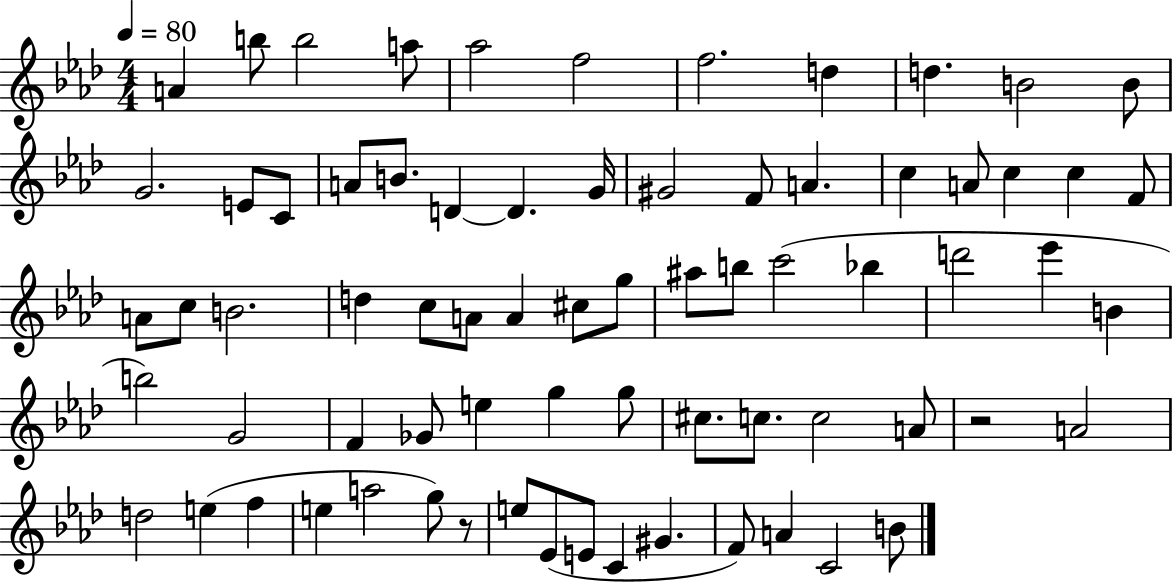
X:1
T:
M:4/4
L:1/8
Q:1/4=80
K:Ab
=A2 =b =b4 =a | a4 f4 | f6 =d2 | =d3 =B4 =B |
G6 =E C | =A =B3/2 =D2- =D3 G/2 | ^G4 F =A3 | c2 =A c2 c2 F |
=A c =B6 | =d2 c =A =A2 ^c g | ^a =b (c'4 _b2 | =d'4 e'2 =B2 |
=b4) G4 | F2 _G =e2 =g2 =g | ^c3/2 =c3/2 =c4 =A | z4 =A4 |
=d4 (=e2 f2 | =e2 =a4 g) z | =e (_E =E C2 ^G3 | F) =A2 C4 =B |]